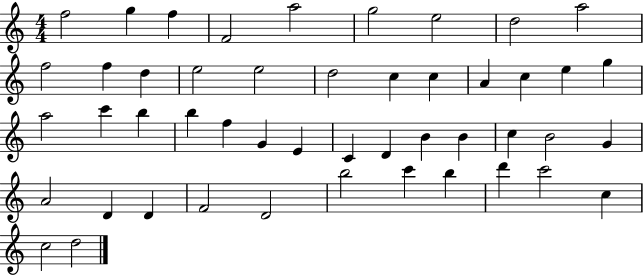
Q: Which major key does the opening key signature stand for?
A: C major